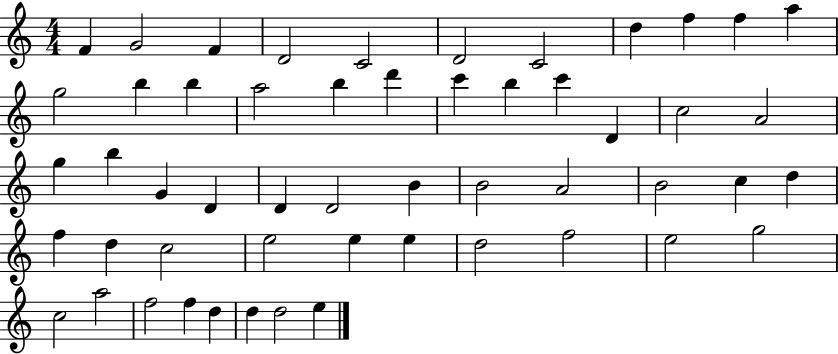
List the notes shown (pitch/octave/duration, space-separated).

F4/q G4/h F4/q D4/h C4/h D4/h C4/h D5/q F5/q F5/q A5/q G5/h B5/q B5/q A5/h B5/q D6/q C6/q B5/q C6/q D4/q C5/h A4/h G5/q B5/q G4/q D4/q D4/q D4/h B4/q B4/h A4/h B4/h C5/q D5/q F5/q D5/q C5/h E5/h E5/q E5/q D5/h F5/h E5/h G5/h C5/h A5/h F5/h F5/q D5/q D5/q D5/h E5/q